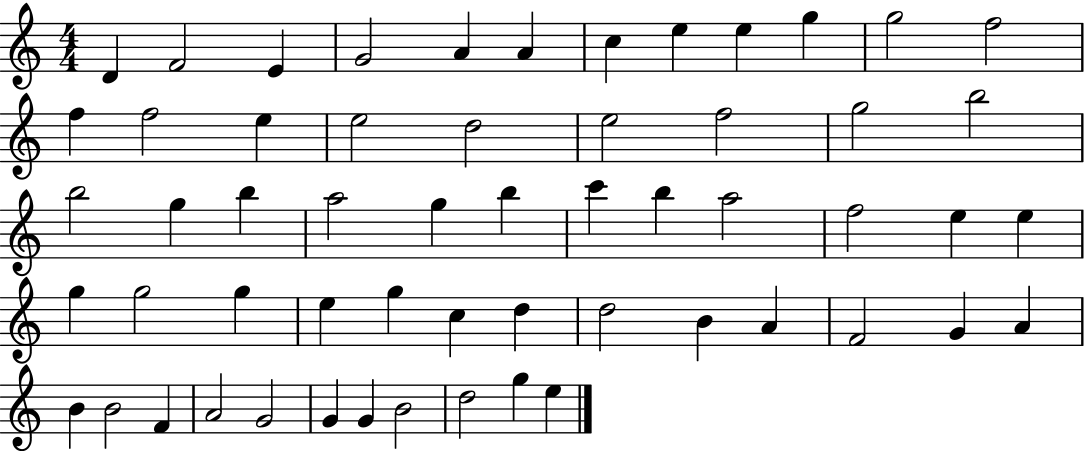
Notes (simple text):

D4/q F4/h E4/q G4/h A4/q A4/q C5/q E5/q E5/q G5/q G5/h F5/h F5/q F5/h E5/q E5/h D5/h E5/h F5/h G5/h B5/h B5/h G5/q B5/q A5/h G5/q B5/q C6/q B5/q A5/h F5/h E5/q E5/q G5/q G5/h G5/q E5/q G5/q C5/q D5/q D5/h B4/q A4/q F4/h G4/q A4/q B4/q B4/h F4/q A4/h G4/h G4/q G4/q B4/h D5/h G5/q E5/q